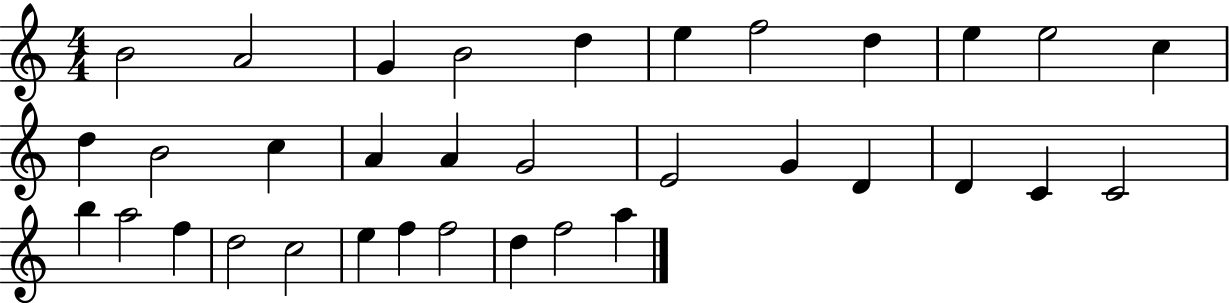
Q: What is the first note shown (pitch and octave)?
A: B4